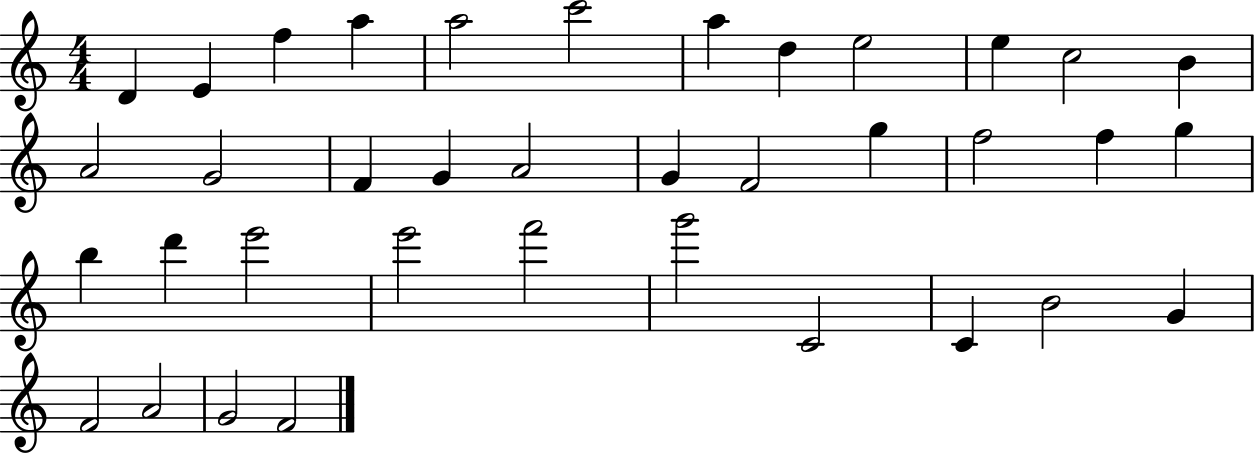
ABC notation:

X:1
T:
M:4/4
L:1/8
K:C
D2 E2 f2 a2 | a4 c'4 | a2 d2 e4 | e2 c4 B2 |
A4 G4 | F2 G2 A4 | G2 F4 g2 | f4 f2 g2 |
b2 d'2 e'4 | e'4 f'4 | g'4 C4 | C2 B4 G2 |
F4 A4 | G4 F4 |]